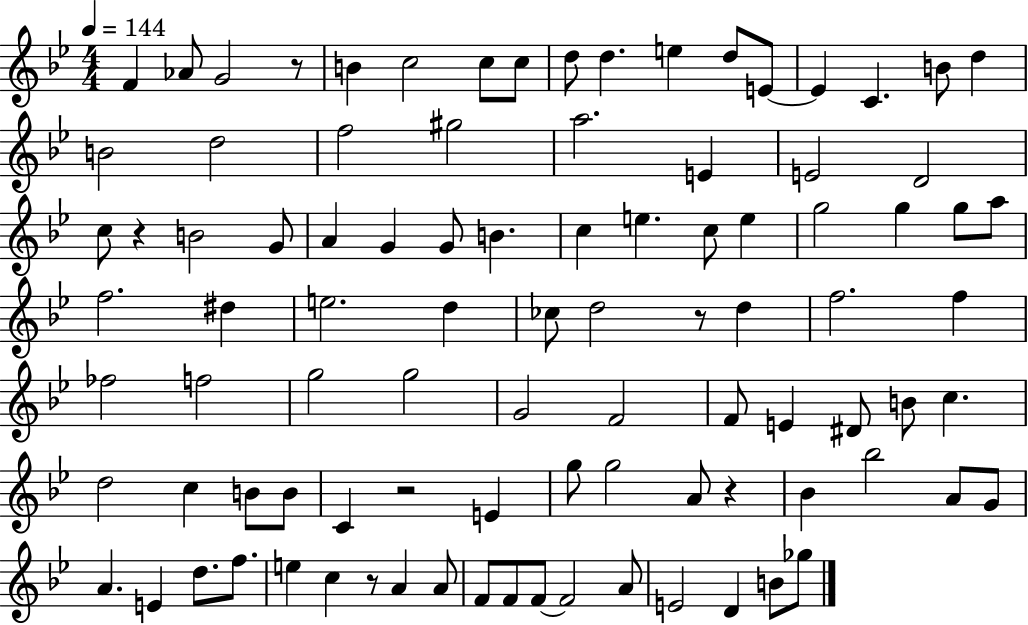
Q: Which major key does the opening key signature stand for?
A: Bb major